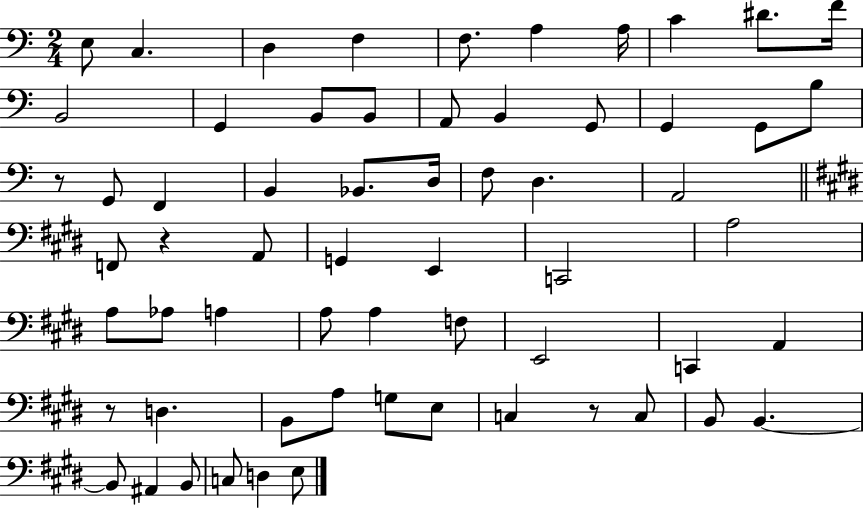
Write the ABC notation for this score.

X:1
T:
M:2/4
L:1/8
K:C clef=bass
E, C,3 | D,2 F,2 | F,3/2 A,2 A,/2 | C2 ^D3/2 F/2 |
B,,4 | G,,2 B,, B,, | A,, B,,2 G,, | G,,2 G,, B, |
z G,, F,,2 | B,,2 _B,,3/2 D,/2 | F, D,3 | A,,4 ||
K:E clef=bass
=F,, z2 A,, | =G,,2 E,,2 | =C,,4 | A,4 |
A, _A, =A,2 | A, A,2 =F, | E,,4 | =C,,2 A,,2 |
z =D,3 | B,, A, =G, E, | =C,2 z =C, | B,, B,,3- |
B,, ^A,,2 B,, | =C, =D,2 E, |]